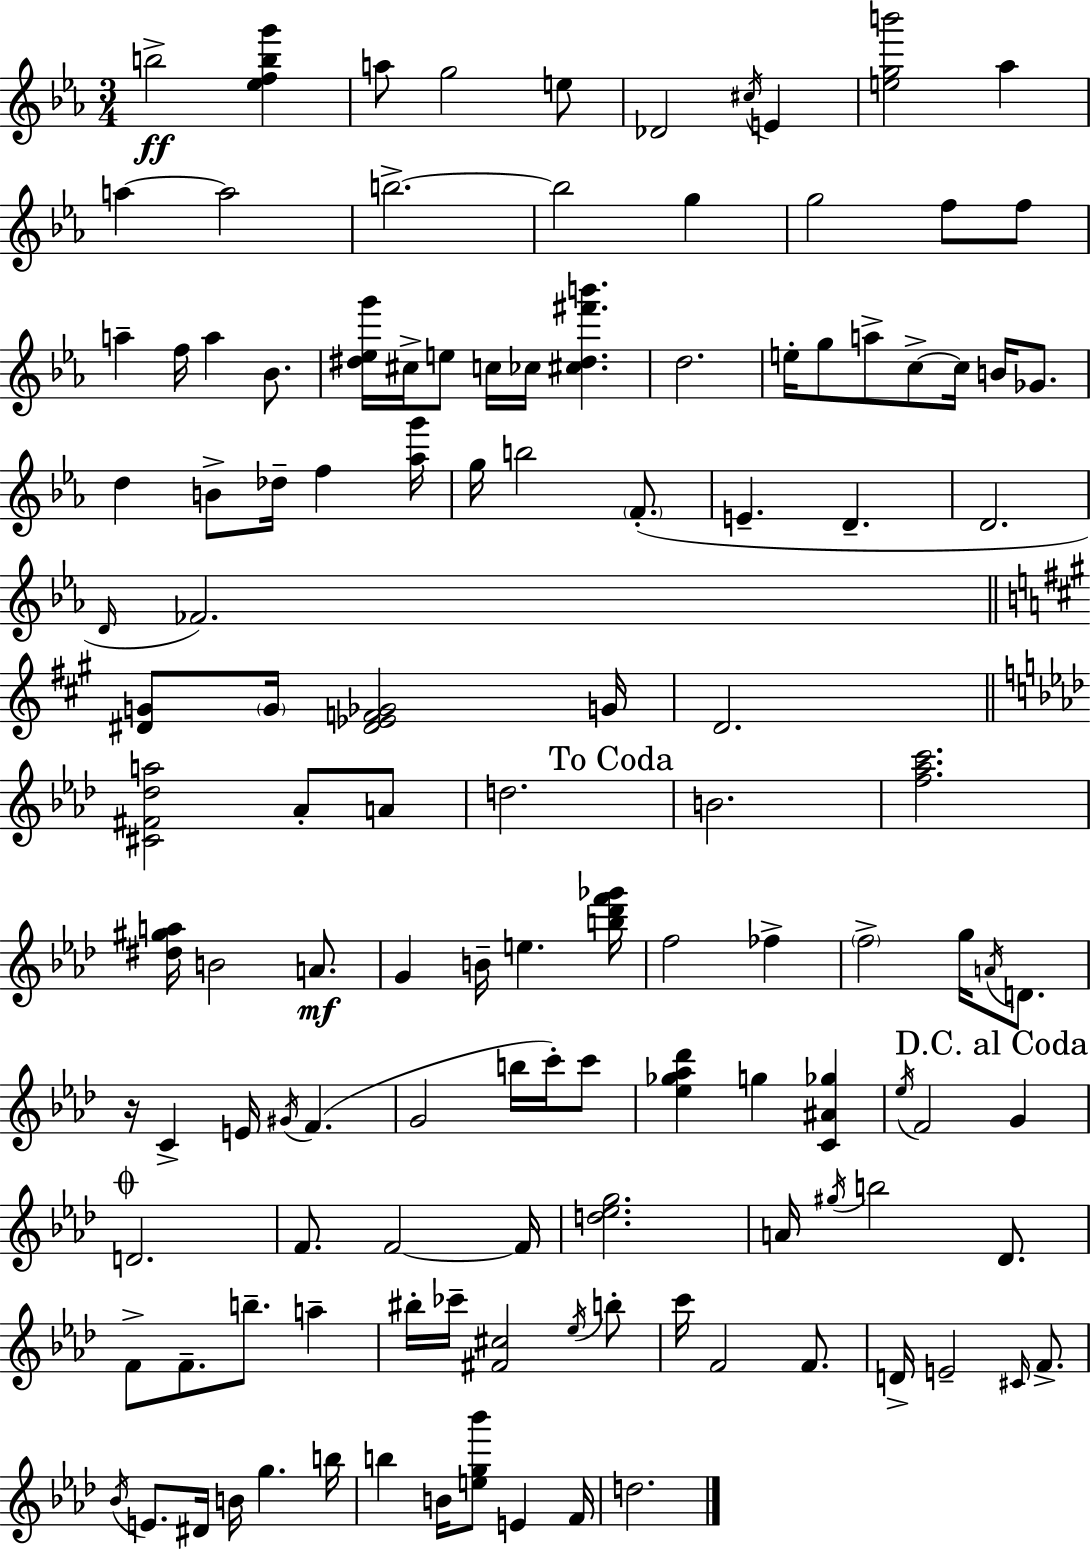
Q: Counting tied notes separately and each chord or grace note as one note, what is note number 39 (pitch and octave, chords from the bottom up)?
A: Db5